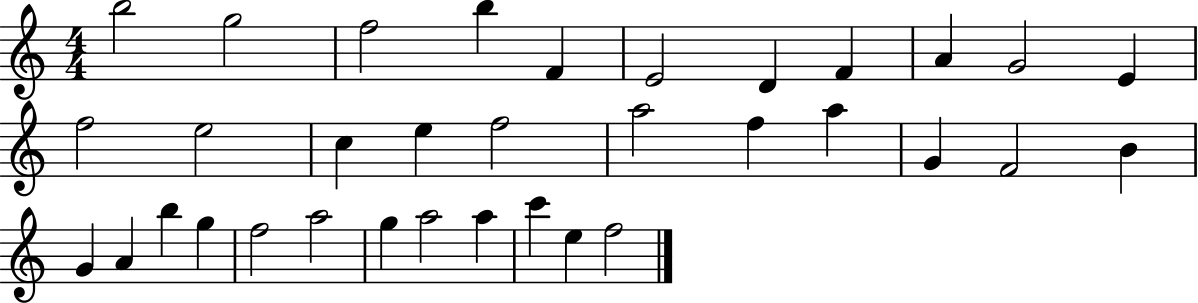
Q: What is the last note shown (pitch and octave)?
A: F5